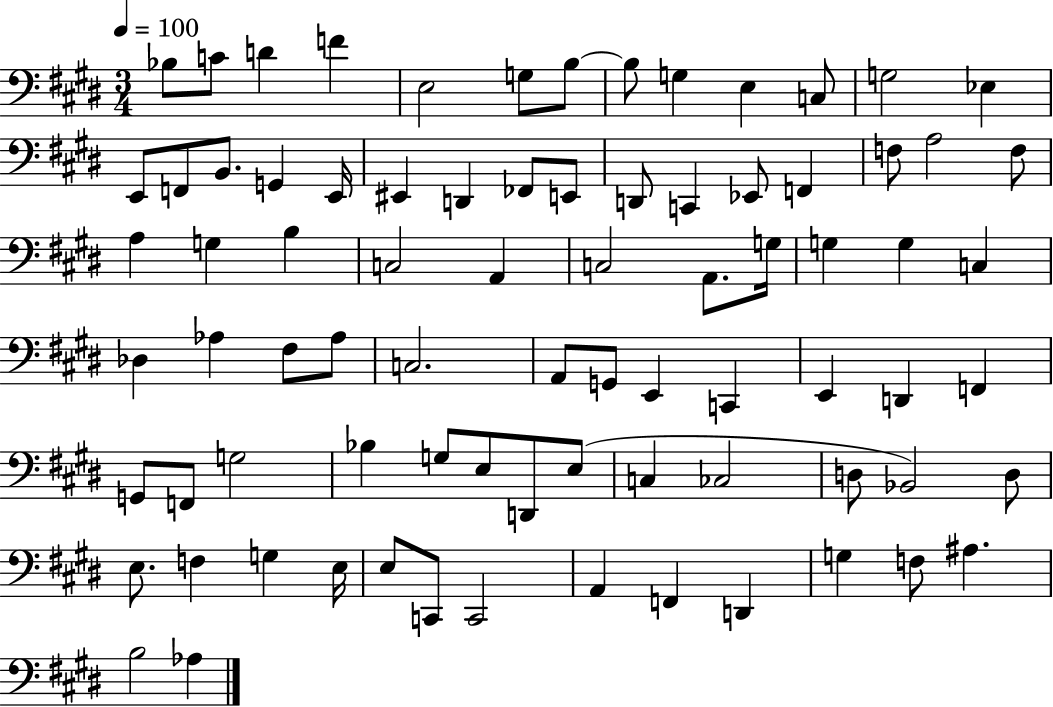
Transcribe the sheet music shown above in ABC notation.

X:1
T:
M:3/4
L:1/8
Q:1/4=100
K:E clef=bass
_B, =C =D2 =F2 | E,4 =G, B,- | B, =G,2 E,2 =C, | =G,4 _E,2 |
E,, =F,, B,,3/2 =G,,2 E,,/2 | ^E,,2 =D,,2 _F,, =E,, | =D,, =C,,2 _E,, =F,,2 | =F, A,4 =F, |
A,2 =G,2 B,2 | =C,4 A,,2 | =C,4 A,,3/2 =G,/2 | =G,2 =G,2 =C,2 |
_D,2 _A,2 F, _A, | =C,6 | A,, =G,, E,,2 =C,,2 | E,,2 =D,,2 =F,,2 |
=G,, =F,, =G,4 | _B,2 =G, E, =D,, (E, | =C,2 _C,4 | =D, _B,,4) =D, |
E,3/2 =F,2 =G,2 E,/2 | E, =C,, =C,,4 | A,,2 =F,,2 =D,,2 | =G,2 =F, ^A,3 |
B,4 _A,2 |]